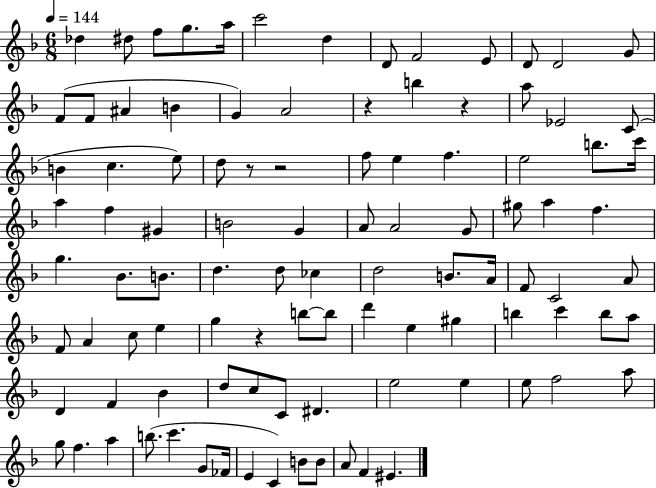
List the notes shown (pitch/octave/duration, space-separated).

Db5/q D#5/e F5/e G5/e. A5/s C6/h D5/q D4/e F4/h E4/e D4/e D4/h G4/e F4/e F4/e A#4/q B4/q G4/q A4/h R/q B5/q R/q A5/e Eb4/h C4/e B4/q C5/q. E5/e D5/e R/e R/h F5/e E5/q F5/q. E5/h B5/e. C6/s A5/q F5/q G#4/q B4/h G4/q A4/e A4/h G4/e G#5/e A5/q F5/q. G5/q. Bb4/e. B4/e. D5/q. D5/e Cb5/q D5/h B4/e. A4/s F4/e C4/h A4/e F4/e A4/q C5/e E5/q G5/q R/q B5/e B5/e D6/q E5/q G#5/q B5/q C6/q B5/e A5/e D4/q F4/q Bb4/q D5/e C5/e C4/e D#4/q. E5/h E5/q E5/e F5/h A5/e G5/e F5/q. A5/q B5/e. C6/q. G4/e Fb4/s E4/q C4/q B4/e B4/e A4/e F4/q E#4/q.